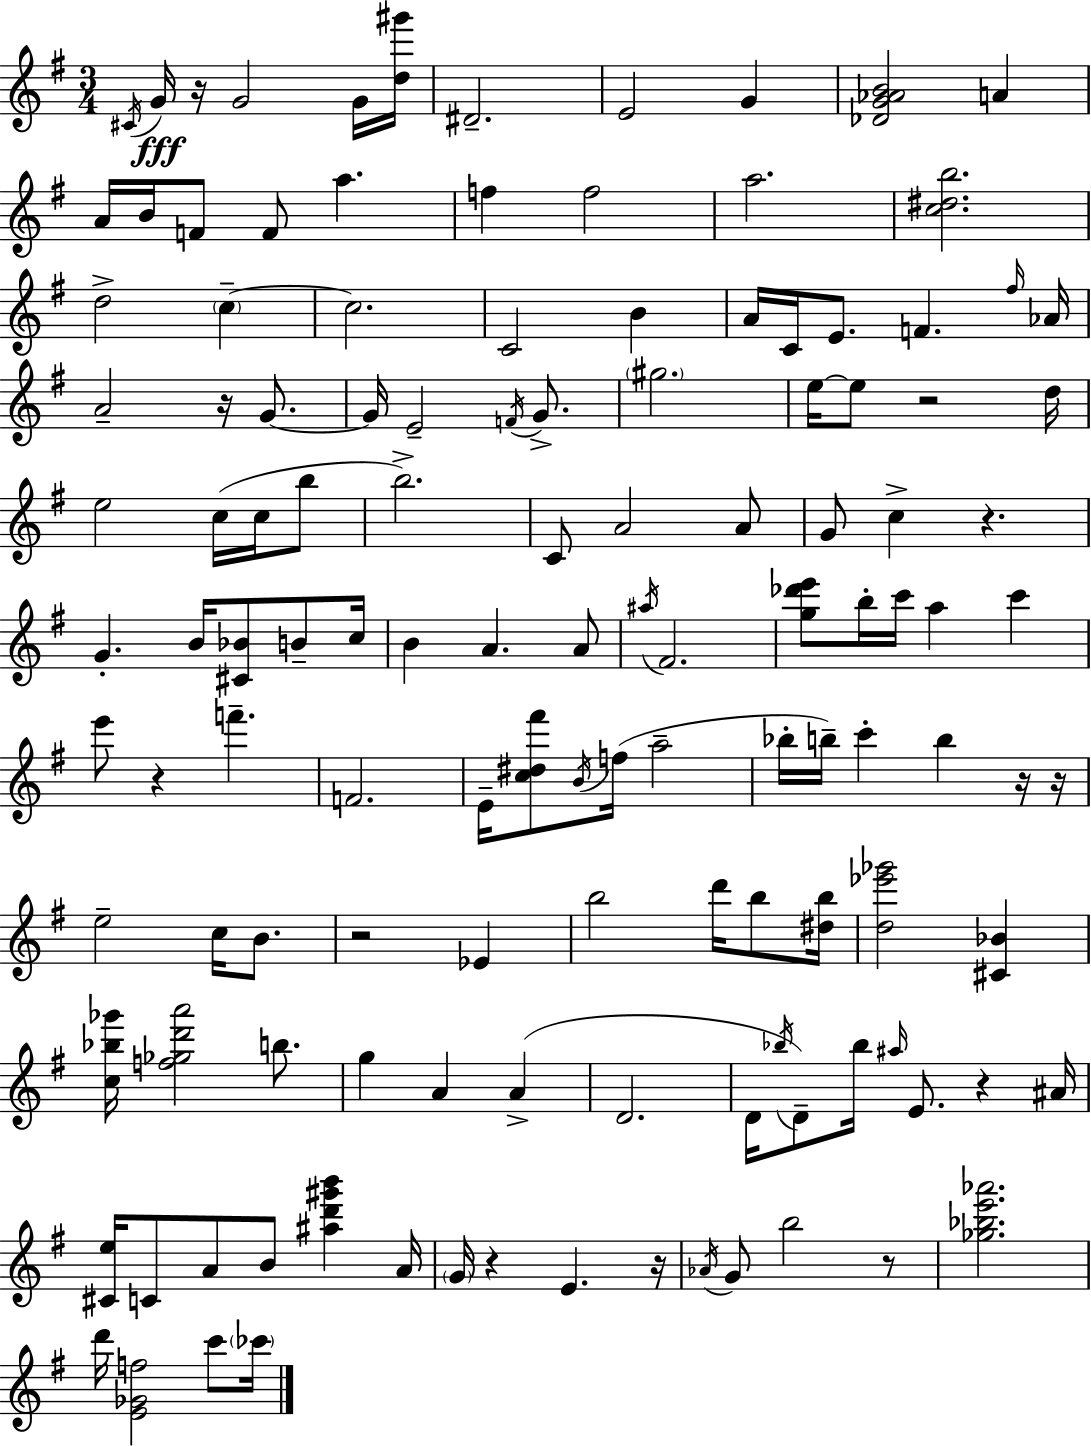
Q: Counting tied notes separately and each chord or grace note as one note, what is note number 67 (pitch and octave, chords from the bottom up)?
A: F6